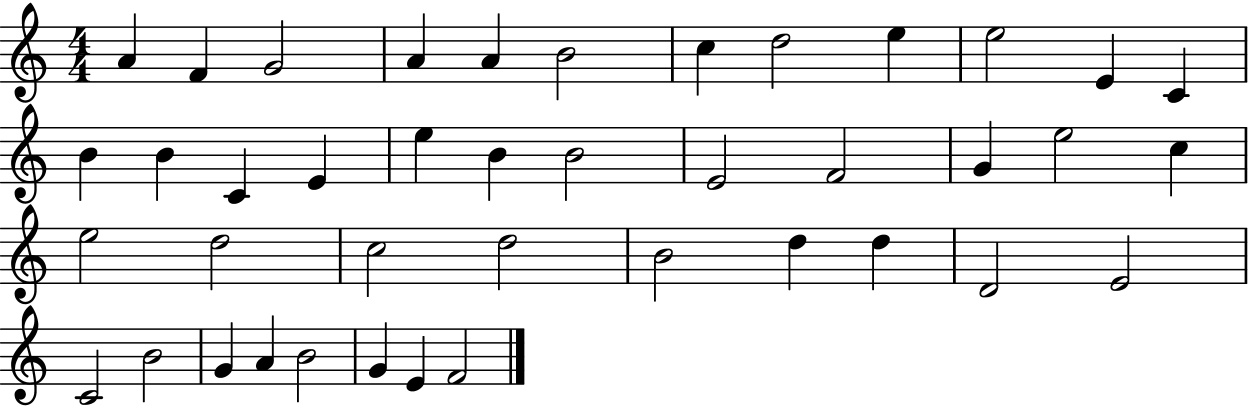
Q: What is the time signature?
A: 4/4